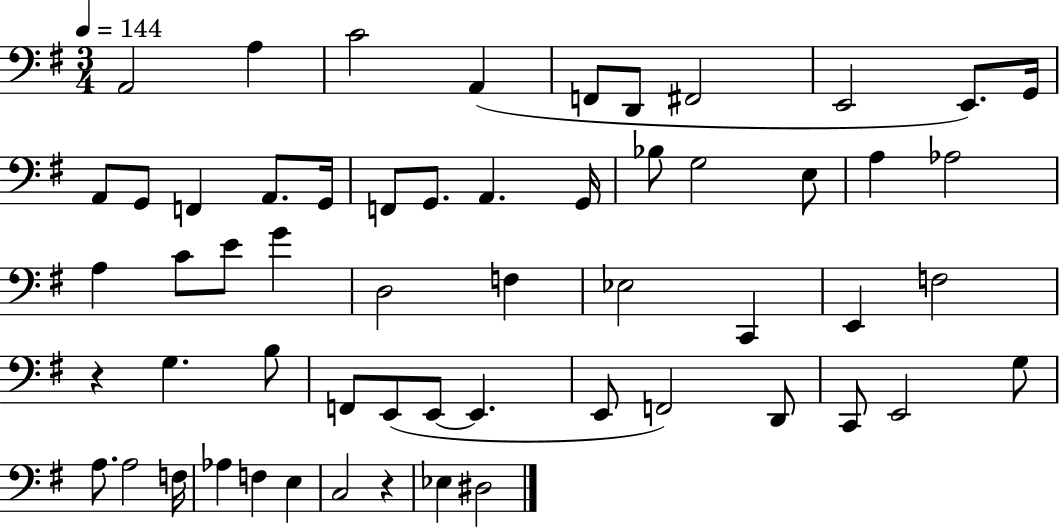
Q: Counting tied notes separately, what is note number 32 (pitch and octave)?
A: C2